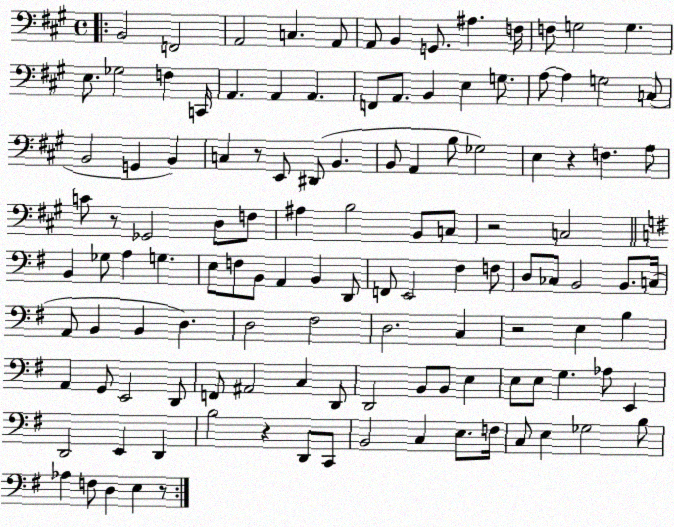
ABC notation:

X:1
T:
M:C
L:1/8
K:A clef=bass
|: B,,4 =F,,4 | A,,4 =C,3 A,, | A,, B,,2 =G,,3/2 ^A,3 =F,/2 | =F, =G,4 =G,3 |
E,3/2 _G,4 =F,2 =C,,/2 | A,,3 A,,2 A,,3 | =F,, A,,3/2 B,,2 E,2 =G,3/2 | A,- A,2 =G,4 (=C, |
B,,4 =G,,2 B,,2) | =C,2 z E,, (^D,, B,,3 | B,, A,,2 B, _G,4) | E,2 z2 =F,3 A, |
=C z _G,,4 D, =F, | ^A,2 B,4 B,, =C, | z4 =C,4 ||
K:G clef=bass
B,,2 _G, A,2 =G,3 | E, =F, B,, A,,2 B,,2 D,, | =F,, E,,4 ^F,2 =F, | D, _C, B,,4 B,,3/2 (=C,/2 |
A,, B,,2 B,,2 D,3) | D,4 F,4 | D,6 C,2 | z4 E,2 B,2 |
A,,2 G,, E,,4 D,, | =F,, ^A,,4 C,2 D,, | D,,4 B,, B,, E,2 | E, E, G,3 _A, E,,2 |
D,,4 E,,2 D,,2 | B,4 z2 D,, C,, | B,,4 C,2 E,3/2 =F,/2 | C, E,2 _G,4 B, |
_A,2 =F, D,2 E,2 z :|